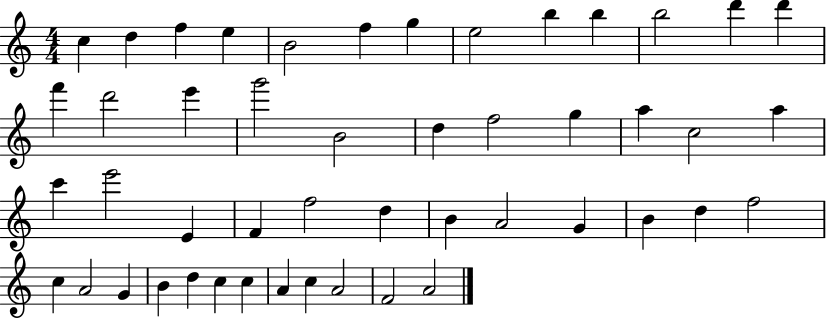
C5/q D5/q F5/q E5/q B4/h F5/q G5/q E5/h B5/q B5/q B5/h D6/q D6/q F6/q D6/h E6/q G6/h B4/h D5/q F5/h G5/q A5/q C5/h A5/q C6/q E6/h E4/q F4/q F5/h D5/q B4/q A4/h G4/q B4/q D5/q F5/h C5/q A4/h G4/q B4/q D5/q C5/q C5/q A4/q C5/q A4/h F4/h A4/h